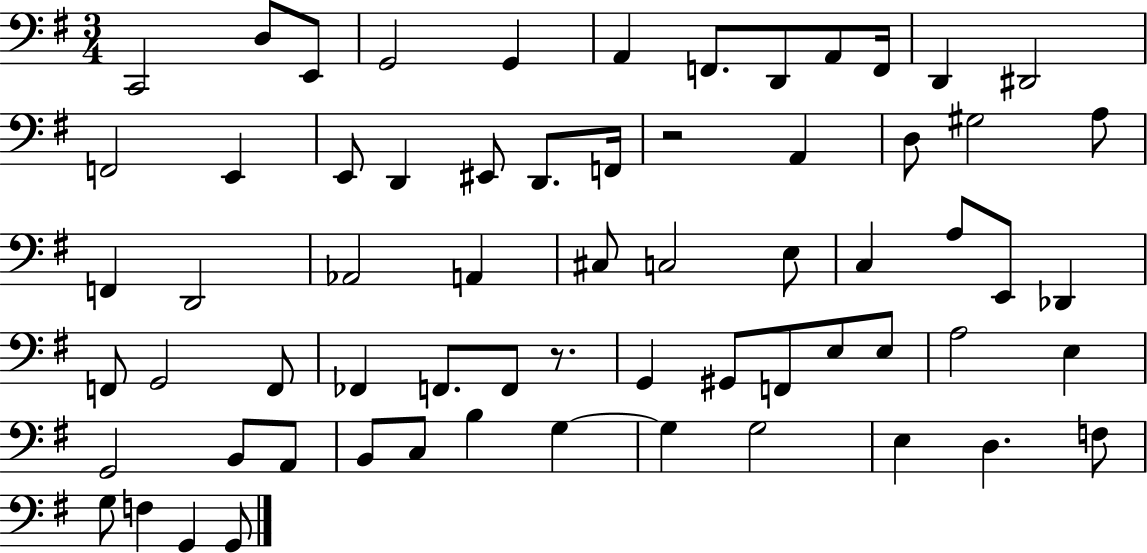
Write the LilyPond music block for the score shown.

{
  \clef bass
  \numericTimeSignature
  \time 3/4
  \key g \major
  c,2 d8 e,8 | g,2 g,4 | a,4 f,8. d,8 a,8 f,16 | d,4 dis,2 | \break f,2 e,4 | e,8 d,4 eis,8 d,8. f,16 | r2 a,4 | d8 gis2 a8 | \break f,4 d,2 | aes,2 a,4 | cis8 c2 e8 | c4 a8 e,8 des,4 | \break f,8 g,2 f,8 | fes,4 f,8. f,8 r8. | g,4 gis,8 f,8 e8 e8 | a2 e4 | \break g,2 b,8 a,8 | b,8 c8 b4 g4~ | g4 g2 | e4 d4. f8 | \break g8 f4 g,4 g,8 | \bar "|."
}